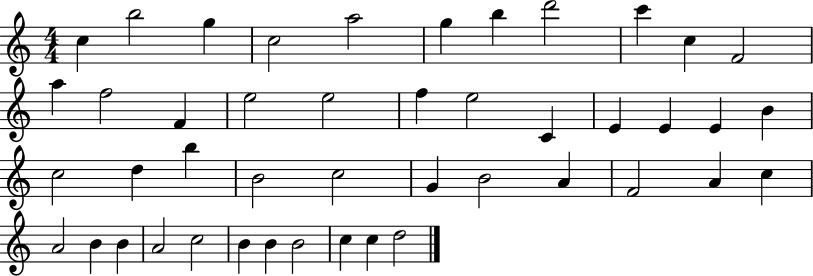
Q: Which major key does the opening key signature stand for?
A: C major